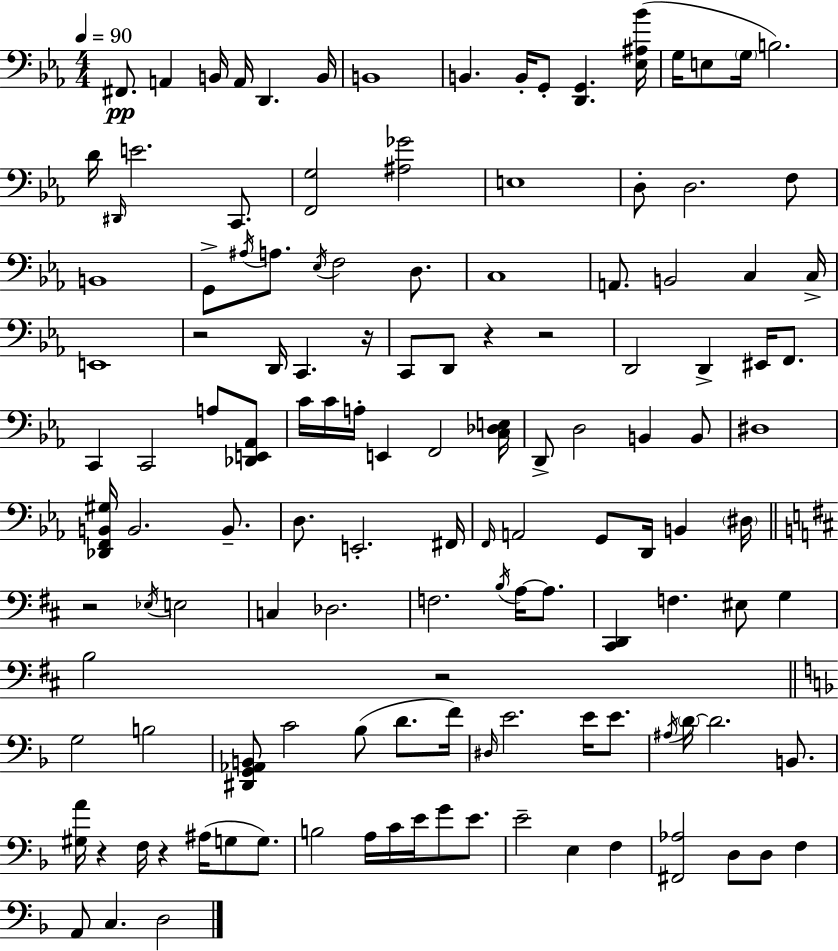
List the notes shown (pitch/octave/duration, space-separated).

F#2/e. A2/q B2/s A2/s D2/q. B2/s B2/w B2/q. B2/s G2/e [D2,G2]/q. [Eb3,A#3,Bb4]/s G3/s E3/e G3/s B3/h. D4/s {D#2/s} E4/h. C2/e. [F2,G3]/h [A#3,Gb4]/h E3/w D3/e D3/h. F3/e B2/w G2/e {A#3/s} A3/e. {Eb3/s} F3/h D3/e. C3/w A2/e. B2/h C3/q C3/s E2/w R/h D2/s C2/q. R/s C2/e D2/e R/q R/h D2/h D2/q E#2/s F2/e. C2/q C2/h A3/e [Db2,E2,Ab2]/e C4/s C4/s A3/s E2/q F2/h [C3,Db3,E3]/s D2/e D3/h B2/q B2/e D#3/w [Db2,F2,B2,G#3]/s B2/h. B2/e. D3/e. E2/h. F#2/s {F2/s} A2/h G2/e D2/s B2/q D#3/s R/h {Eb3/s} E3/h C3/q Db3/h. F3/h. {B3/s} A3/s A3/e. [C#2,D2]/q F3/q. E#3/e G3/q B3/h R/h G3/h B3/h [D#2,G2,Ab2,B2]/e C4/h Bb3/e D4/e. F4/s {D#3/s} E4/h. E4/s E4/e. {A#3/s} D4/s D4/h. B2/e. [G#3,A4]/s R/q F3/s R/q A#3/s G3/e G3/e. B3/h A3/s C4/s E4/s G4/e E4/e. E4/h E3/q F3/q [F#2,Ab3]/h D3/e D3/e F3/q A2/e C3/q. D3/h